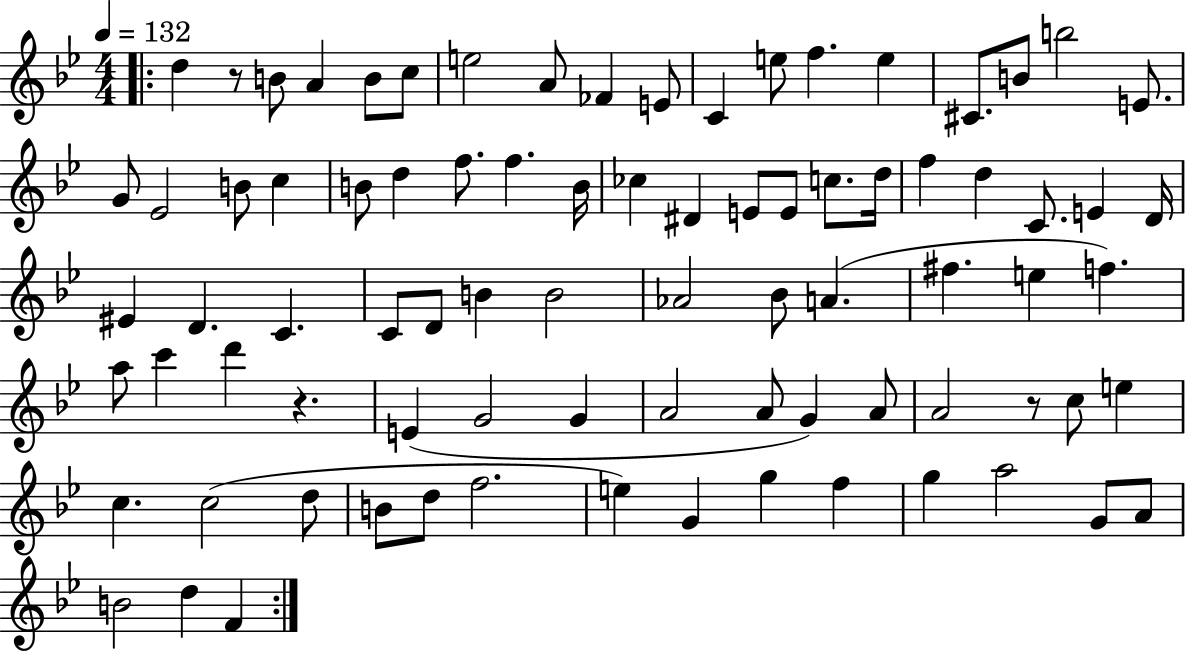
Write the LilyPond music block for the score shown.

{
  \clef treble
  \numericTimeSignature
  \time 4/4
  \key bes \major
  \tempo 4 = 132
  \repeat volta 2 { \bar ".|:" d''4 r8 b'8 a'4 b'8 c''8 | e''2 a'8 fes'4 e'8 | c'4 e''8 f''4. e''4 | cis'8. b'8 b''2 e'8. | \break g'8 ees'2 b'8 c''4 | b'8 d''4 f''8. f''4. b'16 | ces''4 dis'4 e'8 e'8 c''8. d''16 | f''4 d''4 c'8. e'4 d'16 | \break eis'4 d'4. c'4. | c'8 d'8 b'4 b'2 | aes'2 bes'8 a'4.( | fis''4. e''4 f''4.) | \break a''8 c'''4 d'''4 r4. | e'4( g'2 g'4 | a'2 a'8 g'4) a'8 | a'2 r8 c''8 e''4 | \break c''4. c''2( d''8 | b'8 d''8 f''2. | e''4) g'4 g''4 f''4 | g''4 a''2 g'8 a'8 | \break b'2 d''4 f'4 | }
}